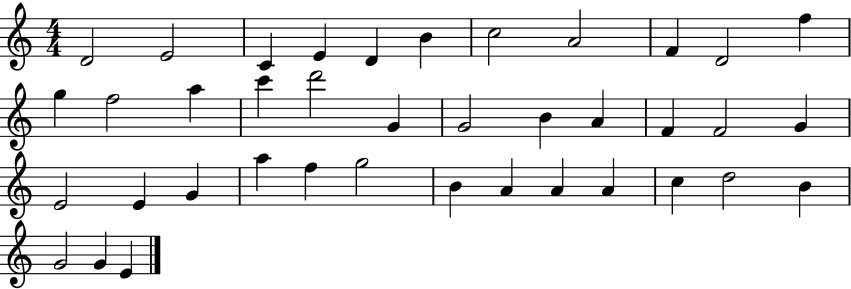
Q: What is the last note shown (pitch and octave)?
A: E4